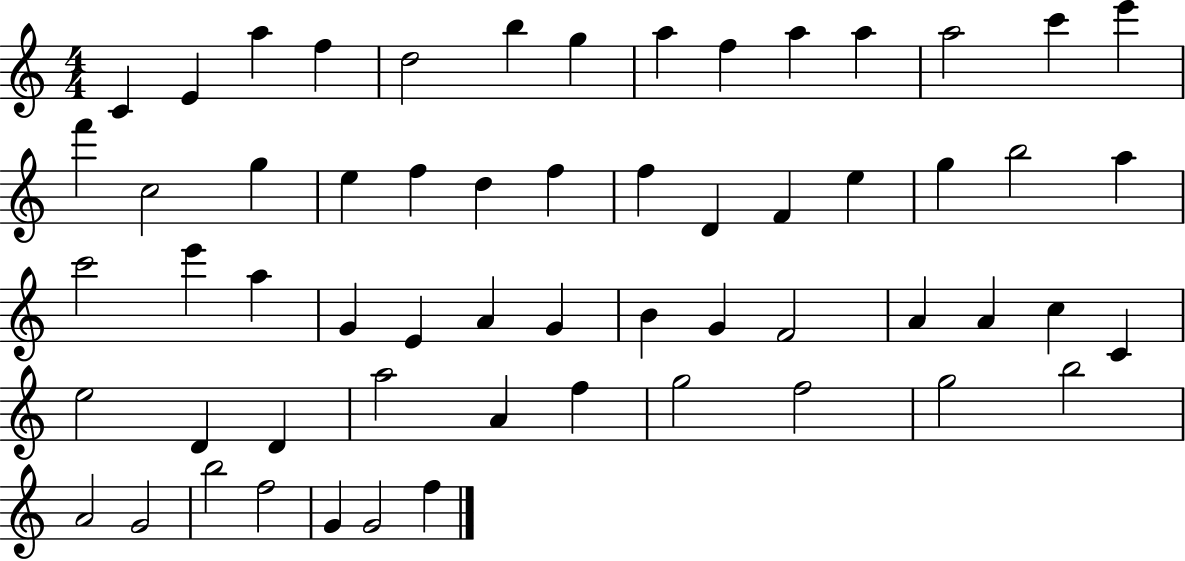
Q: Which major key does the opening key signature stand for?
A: C major